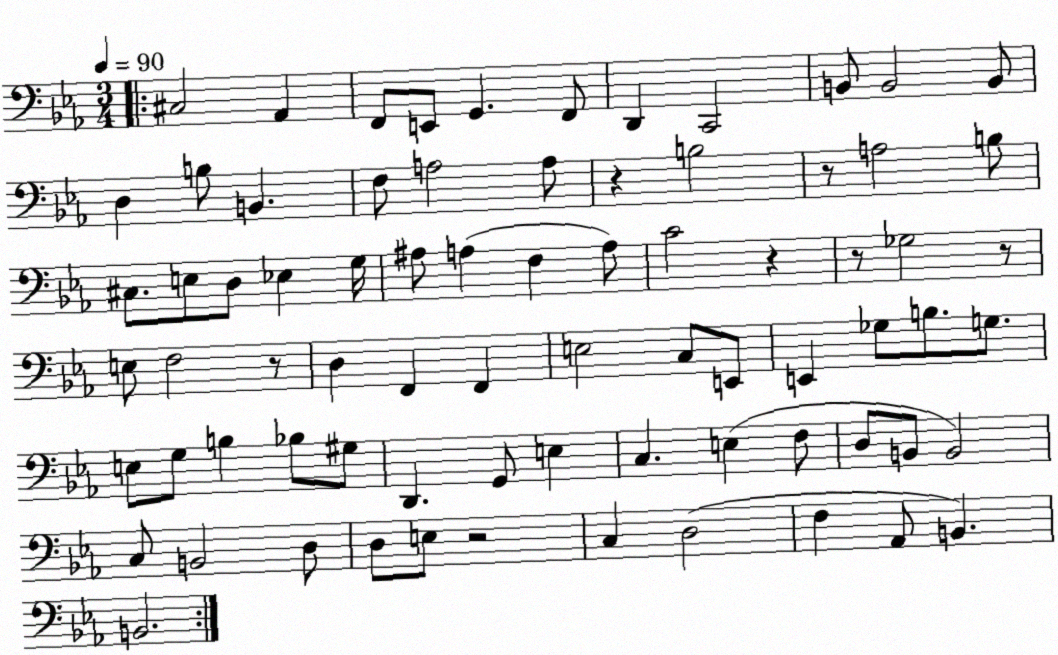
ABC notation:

X:1
T:
M:3/4
L:1/8
Q:1/4=90
K:Eb clef=bass
|: ^C,4 A,,2 | F,, =E,, G,,3 F,, | D,,2 C,,4 | =B,, =B,,4 =B,, |
D,2 =B, =B,,3 | F, =A,4 =A, | z2 =B,4 | z =A,4 =B, |
^C,3/2 =E, D, _E,2 G,/2 | ^A, (=A,2 F,2 =A,) | C4 z2 | z _G,4 z |
=E, F,4 z | D,2 F,,2 F,,2 | =E,4 C, =E,, | =E,,2 _G, =B,3/2 =G,3/2 |
=E, G, =B,2 _B, ^G, | D,,3 G,, =E,2 | C,3 (=E,2 F, | D, =B,, =B,,4) |
C, =B,,4 D, | D, =E, z4 | C,2 (D,4 | F,2 A,, =B,,3) |
=B,,6 :|